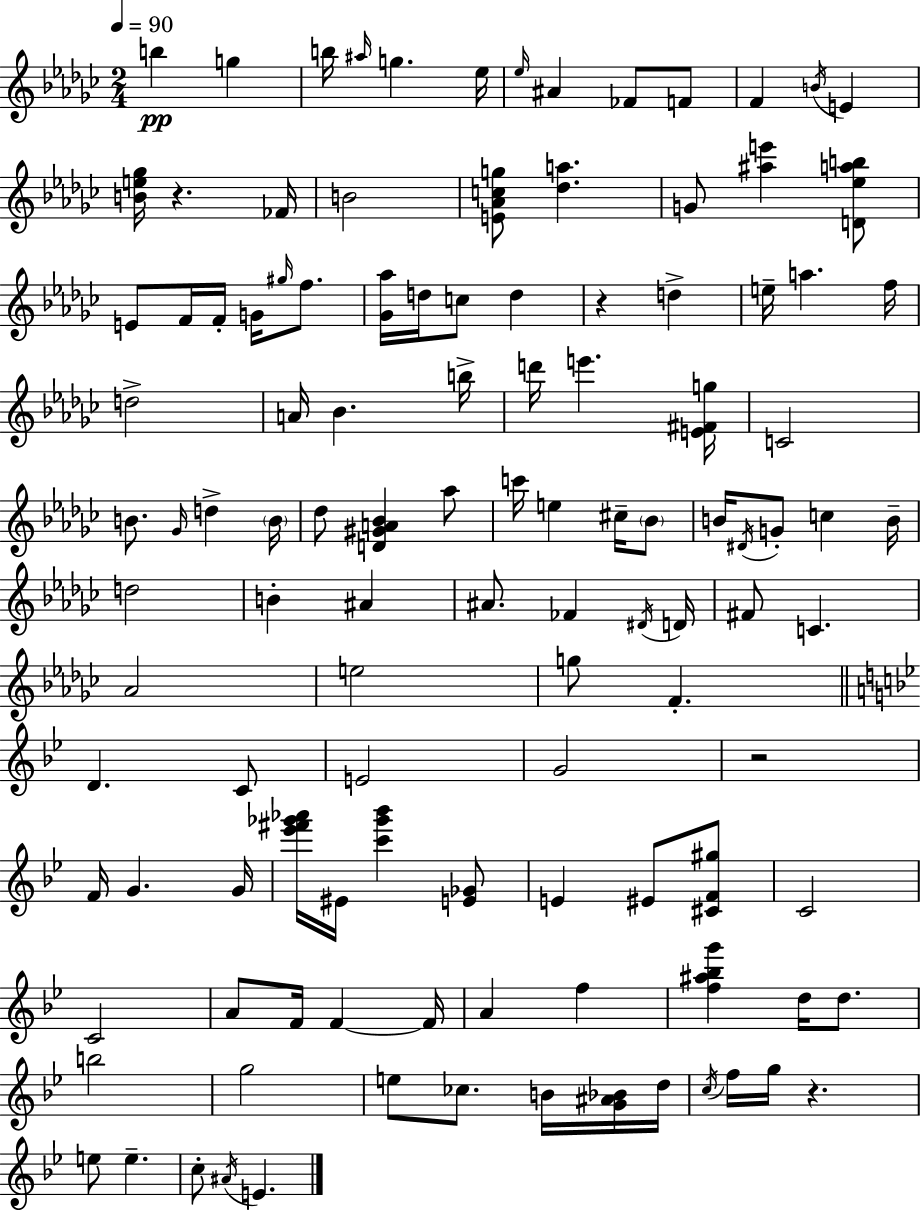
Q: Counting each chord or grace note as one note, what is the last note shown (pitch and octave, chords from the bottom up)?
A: E4